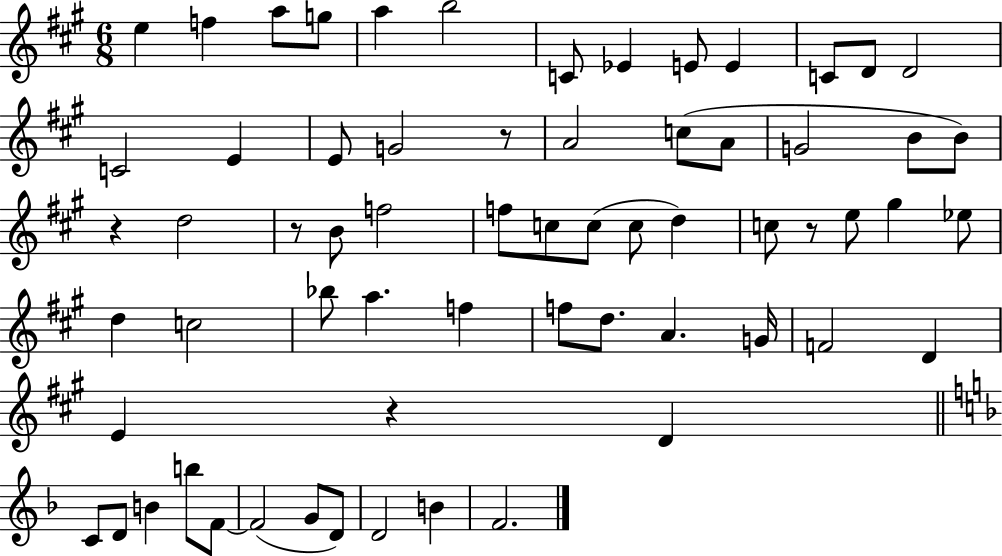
E5/q F5/q A5/e G5/e A5/q B5/h C4/e Eb4/q E4/e E4/q C4/e D4/e D4/h C4/h E4/q E4/e G4/h R/e A4/h C5/e A4/e G4/h B4/e B4/e R/q D5/h R/e B4/e F5/h F5/e C5/e C5/e C5/e D5/q C5/e R/e E5/e G#5/q Eb5/e D5/q C5/h Bb5/e A5/q. F5/q F5/e D5/e. A4/q. G4/s F4/h D4/q E4/q R/q D4/q C4/e D4/e B4/q B5/e F4/e F4/h G4/e D4/e D4/h B4/q F4/h.